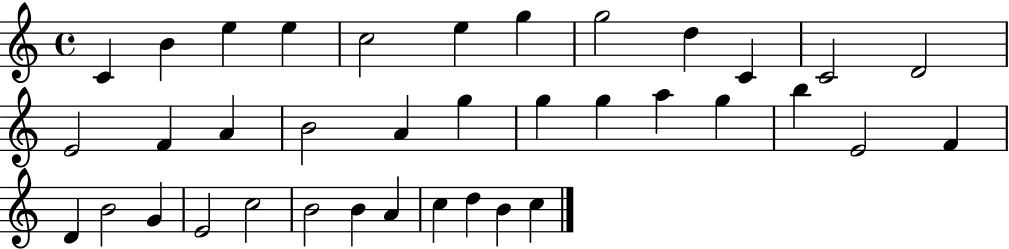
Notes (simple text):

C4/q B4/q E5/q E5/q C5/h E5/q G5/q G5/h D5/q C4/q C4/h D4/h E4/h F4/q A4/q B4/h A4/q G5/q G5/q G5/q A5/q G5/q B5/q E4/h F4/q D4/q B4/h G4/q E4/h C5/h B4/h B4/q A4/q C5/q D5/q B4/q C5/q